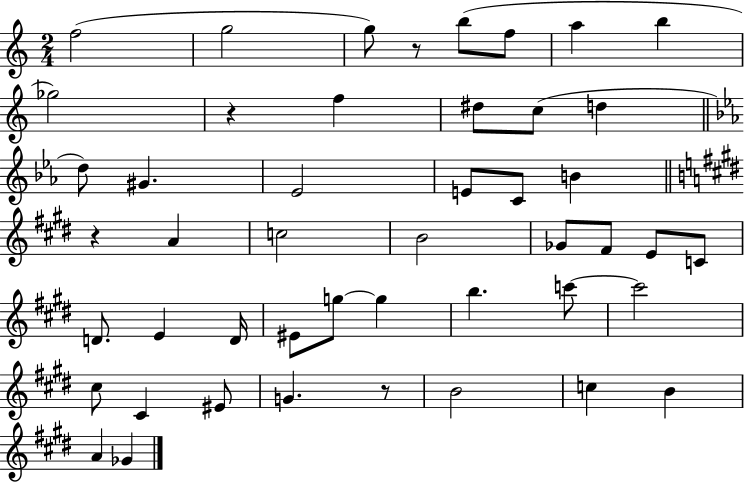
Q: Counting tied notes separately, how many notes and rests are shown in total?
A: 47